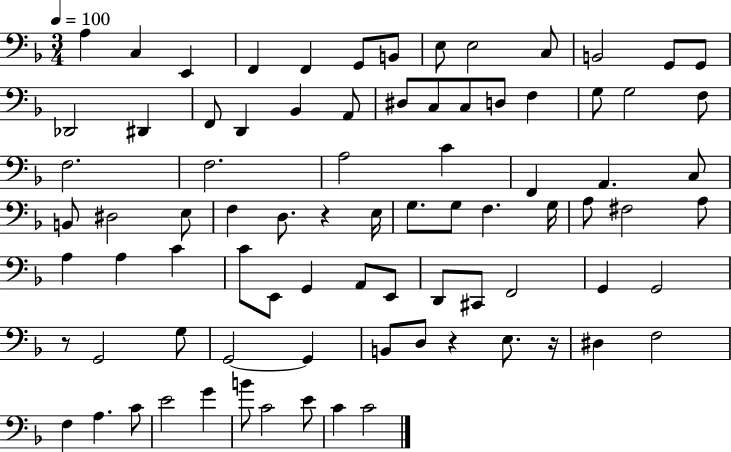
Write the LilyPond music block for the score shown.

{
  \clef bass
  \numericTimeSignature
  \time 3/4
  \key f \major
  \tempo 4 = 100
  a4 c4 e,4 | f,4 f,4 g,8 b,8 | e8 e2 c8 | b,2 g,8 g,8 | \break des,2 dis,4 | f,8 d,4 bes,4 a,8 | dis8 c8 c8 d8 f4 | g8 g2 f8 | \break f2. | f2. | a2 c'4 | f,4 a,4. c8 | \break b,8 dis2 e8 | f4 d8. r4 e16 | g8. g8 f4. g16 | a8 fis2 a8 | \break a4 a4 c'4 | c'8 e,8 g,4 a,8 e,8 | d,8 cis,8 f,2 | g,4 g,2 | \break r8 g,2 g8 | g,2~ g,4 | b,8 d8 r4 e8. r16 | dis4 f2 | \break f4 a4. c'8 | e'2 g'4 | b'8 c'2 e'8 | c'4 c'2 | \break \bar "|."
}